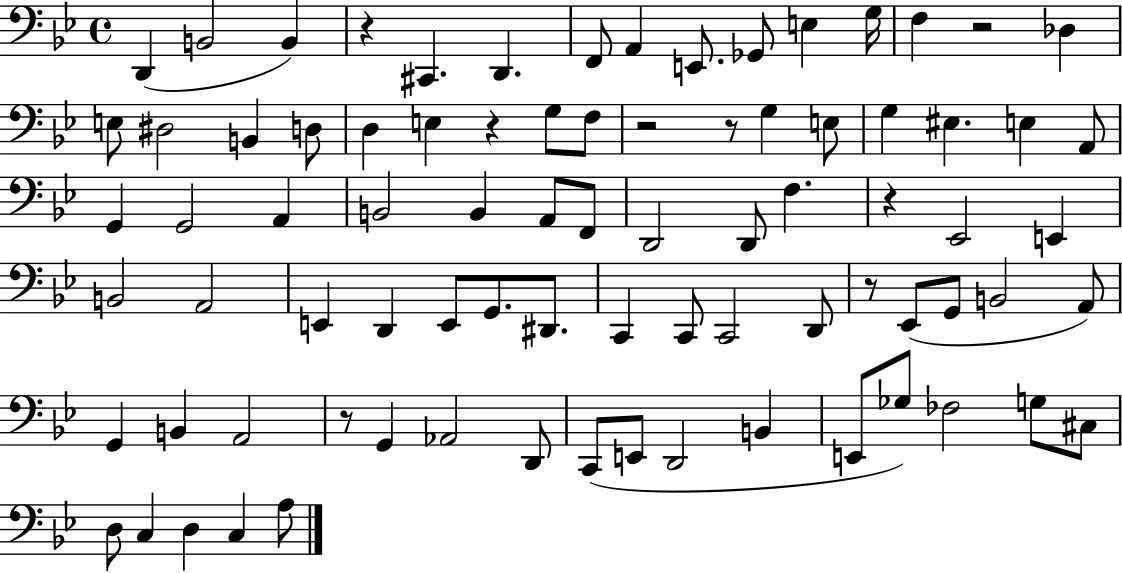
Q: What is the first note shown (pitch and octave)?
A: D2